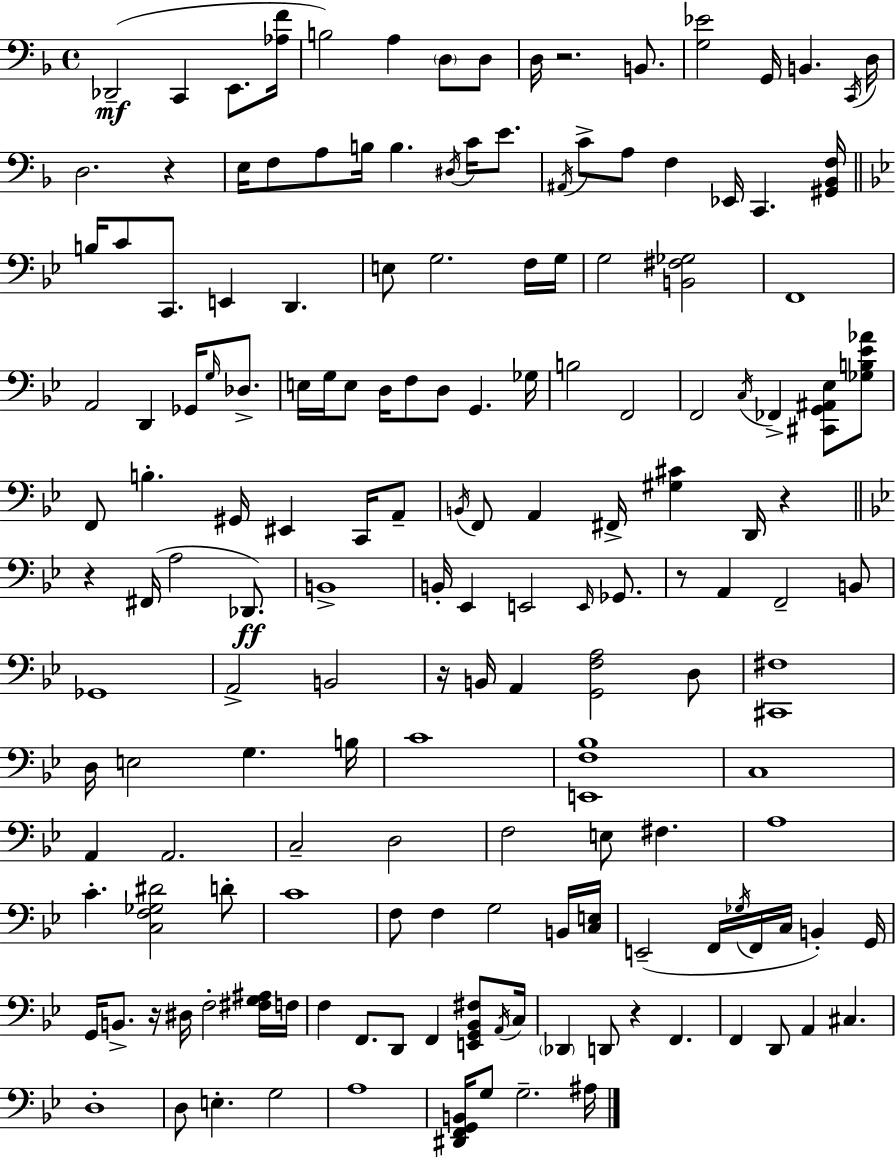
{
  \clef bass
  \time 4/4
  \defaultTimeSignature
  \key f \major
  des,2--(\mf c,4 e,8. <aes f'>16 | b2) a4 \parenthesize d8 d8 | d16 r2. b,8. | <g ees'>2 g,16 b,4. \acciaccatura { c,16 } d16 | \break d2. r4 | e16 f8 a8 b16 b4. \acciaccatura { dis16 } c'16 e'8. | \acciaccatura { ais,16 } c'8-> a8 f4 ees,16 c,4. <gis, bes, f>16 | \bar "||" \break \key bes \major b16 c'8 c,8. e,4 d,4. | e8 g2. f16 g16 | g2 <b, fis ges>2 | f,1 | \break a,2 d,4 ges,16 \grace { g16 } des8.-> | e16 g16 e8 d16 f8 d8 g,4. ges16 | b2 f,2 | f,2 \acciaccatura { c16 } fes,4-> <cis, g, ais, ees>8 <ges b ees' aes'>8 | \break f,8 b4.-. gis,16 eis,4 c,16 a,8-- | \acciaccatura { b,16 } f,8 a,4 fis,16-> <gis cis'>4 d,16 r4 | \bar "||" \break \key g \minor r4 fis,16( a2 des,8.\ff) | b,1-> | b,16-. ees,4 e,2 \grace { e,16 } ges,8. | r8 a,4 f,2-- b,8 | \break ges,1 | a,2-> b,2 | r16 b,16 a,4 <g, f a>2 d8 | <cis, fis>1 | \break d16 e2 g4. b16 | c'1 | <e, f bes>1 | c1 | \break a,4 a,2. | c2-- d2 | f2 e8 fis4. | a1 | \break c'4.-. <c f ges dis'>2 d'8-. | c'1 | f8 f4 g2 b,16 <c e>16 | e,2--( f,16 \acciaccatura { ges16 } f,16 c16 b,4-.) g,16 | \break g,16 b,8.-> r16 dis16 f2-. <fis g ais>16 f16 | f4 f,8. d,8 f,4 <e, g, bes, fis>8 \acciaccatura { a,16 } c16 | \parenthesize des,4 d,8 r4 f,4. | f,4 d,8 a,4 cis4. | \break d1-. | d8 e4.-. g2 | a1 | <dis, f, g, b,>16 g8 g2.-- ais16 | \break \bar "|."
}